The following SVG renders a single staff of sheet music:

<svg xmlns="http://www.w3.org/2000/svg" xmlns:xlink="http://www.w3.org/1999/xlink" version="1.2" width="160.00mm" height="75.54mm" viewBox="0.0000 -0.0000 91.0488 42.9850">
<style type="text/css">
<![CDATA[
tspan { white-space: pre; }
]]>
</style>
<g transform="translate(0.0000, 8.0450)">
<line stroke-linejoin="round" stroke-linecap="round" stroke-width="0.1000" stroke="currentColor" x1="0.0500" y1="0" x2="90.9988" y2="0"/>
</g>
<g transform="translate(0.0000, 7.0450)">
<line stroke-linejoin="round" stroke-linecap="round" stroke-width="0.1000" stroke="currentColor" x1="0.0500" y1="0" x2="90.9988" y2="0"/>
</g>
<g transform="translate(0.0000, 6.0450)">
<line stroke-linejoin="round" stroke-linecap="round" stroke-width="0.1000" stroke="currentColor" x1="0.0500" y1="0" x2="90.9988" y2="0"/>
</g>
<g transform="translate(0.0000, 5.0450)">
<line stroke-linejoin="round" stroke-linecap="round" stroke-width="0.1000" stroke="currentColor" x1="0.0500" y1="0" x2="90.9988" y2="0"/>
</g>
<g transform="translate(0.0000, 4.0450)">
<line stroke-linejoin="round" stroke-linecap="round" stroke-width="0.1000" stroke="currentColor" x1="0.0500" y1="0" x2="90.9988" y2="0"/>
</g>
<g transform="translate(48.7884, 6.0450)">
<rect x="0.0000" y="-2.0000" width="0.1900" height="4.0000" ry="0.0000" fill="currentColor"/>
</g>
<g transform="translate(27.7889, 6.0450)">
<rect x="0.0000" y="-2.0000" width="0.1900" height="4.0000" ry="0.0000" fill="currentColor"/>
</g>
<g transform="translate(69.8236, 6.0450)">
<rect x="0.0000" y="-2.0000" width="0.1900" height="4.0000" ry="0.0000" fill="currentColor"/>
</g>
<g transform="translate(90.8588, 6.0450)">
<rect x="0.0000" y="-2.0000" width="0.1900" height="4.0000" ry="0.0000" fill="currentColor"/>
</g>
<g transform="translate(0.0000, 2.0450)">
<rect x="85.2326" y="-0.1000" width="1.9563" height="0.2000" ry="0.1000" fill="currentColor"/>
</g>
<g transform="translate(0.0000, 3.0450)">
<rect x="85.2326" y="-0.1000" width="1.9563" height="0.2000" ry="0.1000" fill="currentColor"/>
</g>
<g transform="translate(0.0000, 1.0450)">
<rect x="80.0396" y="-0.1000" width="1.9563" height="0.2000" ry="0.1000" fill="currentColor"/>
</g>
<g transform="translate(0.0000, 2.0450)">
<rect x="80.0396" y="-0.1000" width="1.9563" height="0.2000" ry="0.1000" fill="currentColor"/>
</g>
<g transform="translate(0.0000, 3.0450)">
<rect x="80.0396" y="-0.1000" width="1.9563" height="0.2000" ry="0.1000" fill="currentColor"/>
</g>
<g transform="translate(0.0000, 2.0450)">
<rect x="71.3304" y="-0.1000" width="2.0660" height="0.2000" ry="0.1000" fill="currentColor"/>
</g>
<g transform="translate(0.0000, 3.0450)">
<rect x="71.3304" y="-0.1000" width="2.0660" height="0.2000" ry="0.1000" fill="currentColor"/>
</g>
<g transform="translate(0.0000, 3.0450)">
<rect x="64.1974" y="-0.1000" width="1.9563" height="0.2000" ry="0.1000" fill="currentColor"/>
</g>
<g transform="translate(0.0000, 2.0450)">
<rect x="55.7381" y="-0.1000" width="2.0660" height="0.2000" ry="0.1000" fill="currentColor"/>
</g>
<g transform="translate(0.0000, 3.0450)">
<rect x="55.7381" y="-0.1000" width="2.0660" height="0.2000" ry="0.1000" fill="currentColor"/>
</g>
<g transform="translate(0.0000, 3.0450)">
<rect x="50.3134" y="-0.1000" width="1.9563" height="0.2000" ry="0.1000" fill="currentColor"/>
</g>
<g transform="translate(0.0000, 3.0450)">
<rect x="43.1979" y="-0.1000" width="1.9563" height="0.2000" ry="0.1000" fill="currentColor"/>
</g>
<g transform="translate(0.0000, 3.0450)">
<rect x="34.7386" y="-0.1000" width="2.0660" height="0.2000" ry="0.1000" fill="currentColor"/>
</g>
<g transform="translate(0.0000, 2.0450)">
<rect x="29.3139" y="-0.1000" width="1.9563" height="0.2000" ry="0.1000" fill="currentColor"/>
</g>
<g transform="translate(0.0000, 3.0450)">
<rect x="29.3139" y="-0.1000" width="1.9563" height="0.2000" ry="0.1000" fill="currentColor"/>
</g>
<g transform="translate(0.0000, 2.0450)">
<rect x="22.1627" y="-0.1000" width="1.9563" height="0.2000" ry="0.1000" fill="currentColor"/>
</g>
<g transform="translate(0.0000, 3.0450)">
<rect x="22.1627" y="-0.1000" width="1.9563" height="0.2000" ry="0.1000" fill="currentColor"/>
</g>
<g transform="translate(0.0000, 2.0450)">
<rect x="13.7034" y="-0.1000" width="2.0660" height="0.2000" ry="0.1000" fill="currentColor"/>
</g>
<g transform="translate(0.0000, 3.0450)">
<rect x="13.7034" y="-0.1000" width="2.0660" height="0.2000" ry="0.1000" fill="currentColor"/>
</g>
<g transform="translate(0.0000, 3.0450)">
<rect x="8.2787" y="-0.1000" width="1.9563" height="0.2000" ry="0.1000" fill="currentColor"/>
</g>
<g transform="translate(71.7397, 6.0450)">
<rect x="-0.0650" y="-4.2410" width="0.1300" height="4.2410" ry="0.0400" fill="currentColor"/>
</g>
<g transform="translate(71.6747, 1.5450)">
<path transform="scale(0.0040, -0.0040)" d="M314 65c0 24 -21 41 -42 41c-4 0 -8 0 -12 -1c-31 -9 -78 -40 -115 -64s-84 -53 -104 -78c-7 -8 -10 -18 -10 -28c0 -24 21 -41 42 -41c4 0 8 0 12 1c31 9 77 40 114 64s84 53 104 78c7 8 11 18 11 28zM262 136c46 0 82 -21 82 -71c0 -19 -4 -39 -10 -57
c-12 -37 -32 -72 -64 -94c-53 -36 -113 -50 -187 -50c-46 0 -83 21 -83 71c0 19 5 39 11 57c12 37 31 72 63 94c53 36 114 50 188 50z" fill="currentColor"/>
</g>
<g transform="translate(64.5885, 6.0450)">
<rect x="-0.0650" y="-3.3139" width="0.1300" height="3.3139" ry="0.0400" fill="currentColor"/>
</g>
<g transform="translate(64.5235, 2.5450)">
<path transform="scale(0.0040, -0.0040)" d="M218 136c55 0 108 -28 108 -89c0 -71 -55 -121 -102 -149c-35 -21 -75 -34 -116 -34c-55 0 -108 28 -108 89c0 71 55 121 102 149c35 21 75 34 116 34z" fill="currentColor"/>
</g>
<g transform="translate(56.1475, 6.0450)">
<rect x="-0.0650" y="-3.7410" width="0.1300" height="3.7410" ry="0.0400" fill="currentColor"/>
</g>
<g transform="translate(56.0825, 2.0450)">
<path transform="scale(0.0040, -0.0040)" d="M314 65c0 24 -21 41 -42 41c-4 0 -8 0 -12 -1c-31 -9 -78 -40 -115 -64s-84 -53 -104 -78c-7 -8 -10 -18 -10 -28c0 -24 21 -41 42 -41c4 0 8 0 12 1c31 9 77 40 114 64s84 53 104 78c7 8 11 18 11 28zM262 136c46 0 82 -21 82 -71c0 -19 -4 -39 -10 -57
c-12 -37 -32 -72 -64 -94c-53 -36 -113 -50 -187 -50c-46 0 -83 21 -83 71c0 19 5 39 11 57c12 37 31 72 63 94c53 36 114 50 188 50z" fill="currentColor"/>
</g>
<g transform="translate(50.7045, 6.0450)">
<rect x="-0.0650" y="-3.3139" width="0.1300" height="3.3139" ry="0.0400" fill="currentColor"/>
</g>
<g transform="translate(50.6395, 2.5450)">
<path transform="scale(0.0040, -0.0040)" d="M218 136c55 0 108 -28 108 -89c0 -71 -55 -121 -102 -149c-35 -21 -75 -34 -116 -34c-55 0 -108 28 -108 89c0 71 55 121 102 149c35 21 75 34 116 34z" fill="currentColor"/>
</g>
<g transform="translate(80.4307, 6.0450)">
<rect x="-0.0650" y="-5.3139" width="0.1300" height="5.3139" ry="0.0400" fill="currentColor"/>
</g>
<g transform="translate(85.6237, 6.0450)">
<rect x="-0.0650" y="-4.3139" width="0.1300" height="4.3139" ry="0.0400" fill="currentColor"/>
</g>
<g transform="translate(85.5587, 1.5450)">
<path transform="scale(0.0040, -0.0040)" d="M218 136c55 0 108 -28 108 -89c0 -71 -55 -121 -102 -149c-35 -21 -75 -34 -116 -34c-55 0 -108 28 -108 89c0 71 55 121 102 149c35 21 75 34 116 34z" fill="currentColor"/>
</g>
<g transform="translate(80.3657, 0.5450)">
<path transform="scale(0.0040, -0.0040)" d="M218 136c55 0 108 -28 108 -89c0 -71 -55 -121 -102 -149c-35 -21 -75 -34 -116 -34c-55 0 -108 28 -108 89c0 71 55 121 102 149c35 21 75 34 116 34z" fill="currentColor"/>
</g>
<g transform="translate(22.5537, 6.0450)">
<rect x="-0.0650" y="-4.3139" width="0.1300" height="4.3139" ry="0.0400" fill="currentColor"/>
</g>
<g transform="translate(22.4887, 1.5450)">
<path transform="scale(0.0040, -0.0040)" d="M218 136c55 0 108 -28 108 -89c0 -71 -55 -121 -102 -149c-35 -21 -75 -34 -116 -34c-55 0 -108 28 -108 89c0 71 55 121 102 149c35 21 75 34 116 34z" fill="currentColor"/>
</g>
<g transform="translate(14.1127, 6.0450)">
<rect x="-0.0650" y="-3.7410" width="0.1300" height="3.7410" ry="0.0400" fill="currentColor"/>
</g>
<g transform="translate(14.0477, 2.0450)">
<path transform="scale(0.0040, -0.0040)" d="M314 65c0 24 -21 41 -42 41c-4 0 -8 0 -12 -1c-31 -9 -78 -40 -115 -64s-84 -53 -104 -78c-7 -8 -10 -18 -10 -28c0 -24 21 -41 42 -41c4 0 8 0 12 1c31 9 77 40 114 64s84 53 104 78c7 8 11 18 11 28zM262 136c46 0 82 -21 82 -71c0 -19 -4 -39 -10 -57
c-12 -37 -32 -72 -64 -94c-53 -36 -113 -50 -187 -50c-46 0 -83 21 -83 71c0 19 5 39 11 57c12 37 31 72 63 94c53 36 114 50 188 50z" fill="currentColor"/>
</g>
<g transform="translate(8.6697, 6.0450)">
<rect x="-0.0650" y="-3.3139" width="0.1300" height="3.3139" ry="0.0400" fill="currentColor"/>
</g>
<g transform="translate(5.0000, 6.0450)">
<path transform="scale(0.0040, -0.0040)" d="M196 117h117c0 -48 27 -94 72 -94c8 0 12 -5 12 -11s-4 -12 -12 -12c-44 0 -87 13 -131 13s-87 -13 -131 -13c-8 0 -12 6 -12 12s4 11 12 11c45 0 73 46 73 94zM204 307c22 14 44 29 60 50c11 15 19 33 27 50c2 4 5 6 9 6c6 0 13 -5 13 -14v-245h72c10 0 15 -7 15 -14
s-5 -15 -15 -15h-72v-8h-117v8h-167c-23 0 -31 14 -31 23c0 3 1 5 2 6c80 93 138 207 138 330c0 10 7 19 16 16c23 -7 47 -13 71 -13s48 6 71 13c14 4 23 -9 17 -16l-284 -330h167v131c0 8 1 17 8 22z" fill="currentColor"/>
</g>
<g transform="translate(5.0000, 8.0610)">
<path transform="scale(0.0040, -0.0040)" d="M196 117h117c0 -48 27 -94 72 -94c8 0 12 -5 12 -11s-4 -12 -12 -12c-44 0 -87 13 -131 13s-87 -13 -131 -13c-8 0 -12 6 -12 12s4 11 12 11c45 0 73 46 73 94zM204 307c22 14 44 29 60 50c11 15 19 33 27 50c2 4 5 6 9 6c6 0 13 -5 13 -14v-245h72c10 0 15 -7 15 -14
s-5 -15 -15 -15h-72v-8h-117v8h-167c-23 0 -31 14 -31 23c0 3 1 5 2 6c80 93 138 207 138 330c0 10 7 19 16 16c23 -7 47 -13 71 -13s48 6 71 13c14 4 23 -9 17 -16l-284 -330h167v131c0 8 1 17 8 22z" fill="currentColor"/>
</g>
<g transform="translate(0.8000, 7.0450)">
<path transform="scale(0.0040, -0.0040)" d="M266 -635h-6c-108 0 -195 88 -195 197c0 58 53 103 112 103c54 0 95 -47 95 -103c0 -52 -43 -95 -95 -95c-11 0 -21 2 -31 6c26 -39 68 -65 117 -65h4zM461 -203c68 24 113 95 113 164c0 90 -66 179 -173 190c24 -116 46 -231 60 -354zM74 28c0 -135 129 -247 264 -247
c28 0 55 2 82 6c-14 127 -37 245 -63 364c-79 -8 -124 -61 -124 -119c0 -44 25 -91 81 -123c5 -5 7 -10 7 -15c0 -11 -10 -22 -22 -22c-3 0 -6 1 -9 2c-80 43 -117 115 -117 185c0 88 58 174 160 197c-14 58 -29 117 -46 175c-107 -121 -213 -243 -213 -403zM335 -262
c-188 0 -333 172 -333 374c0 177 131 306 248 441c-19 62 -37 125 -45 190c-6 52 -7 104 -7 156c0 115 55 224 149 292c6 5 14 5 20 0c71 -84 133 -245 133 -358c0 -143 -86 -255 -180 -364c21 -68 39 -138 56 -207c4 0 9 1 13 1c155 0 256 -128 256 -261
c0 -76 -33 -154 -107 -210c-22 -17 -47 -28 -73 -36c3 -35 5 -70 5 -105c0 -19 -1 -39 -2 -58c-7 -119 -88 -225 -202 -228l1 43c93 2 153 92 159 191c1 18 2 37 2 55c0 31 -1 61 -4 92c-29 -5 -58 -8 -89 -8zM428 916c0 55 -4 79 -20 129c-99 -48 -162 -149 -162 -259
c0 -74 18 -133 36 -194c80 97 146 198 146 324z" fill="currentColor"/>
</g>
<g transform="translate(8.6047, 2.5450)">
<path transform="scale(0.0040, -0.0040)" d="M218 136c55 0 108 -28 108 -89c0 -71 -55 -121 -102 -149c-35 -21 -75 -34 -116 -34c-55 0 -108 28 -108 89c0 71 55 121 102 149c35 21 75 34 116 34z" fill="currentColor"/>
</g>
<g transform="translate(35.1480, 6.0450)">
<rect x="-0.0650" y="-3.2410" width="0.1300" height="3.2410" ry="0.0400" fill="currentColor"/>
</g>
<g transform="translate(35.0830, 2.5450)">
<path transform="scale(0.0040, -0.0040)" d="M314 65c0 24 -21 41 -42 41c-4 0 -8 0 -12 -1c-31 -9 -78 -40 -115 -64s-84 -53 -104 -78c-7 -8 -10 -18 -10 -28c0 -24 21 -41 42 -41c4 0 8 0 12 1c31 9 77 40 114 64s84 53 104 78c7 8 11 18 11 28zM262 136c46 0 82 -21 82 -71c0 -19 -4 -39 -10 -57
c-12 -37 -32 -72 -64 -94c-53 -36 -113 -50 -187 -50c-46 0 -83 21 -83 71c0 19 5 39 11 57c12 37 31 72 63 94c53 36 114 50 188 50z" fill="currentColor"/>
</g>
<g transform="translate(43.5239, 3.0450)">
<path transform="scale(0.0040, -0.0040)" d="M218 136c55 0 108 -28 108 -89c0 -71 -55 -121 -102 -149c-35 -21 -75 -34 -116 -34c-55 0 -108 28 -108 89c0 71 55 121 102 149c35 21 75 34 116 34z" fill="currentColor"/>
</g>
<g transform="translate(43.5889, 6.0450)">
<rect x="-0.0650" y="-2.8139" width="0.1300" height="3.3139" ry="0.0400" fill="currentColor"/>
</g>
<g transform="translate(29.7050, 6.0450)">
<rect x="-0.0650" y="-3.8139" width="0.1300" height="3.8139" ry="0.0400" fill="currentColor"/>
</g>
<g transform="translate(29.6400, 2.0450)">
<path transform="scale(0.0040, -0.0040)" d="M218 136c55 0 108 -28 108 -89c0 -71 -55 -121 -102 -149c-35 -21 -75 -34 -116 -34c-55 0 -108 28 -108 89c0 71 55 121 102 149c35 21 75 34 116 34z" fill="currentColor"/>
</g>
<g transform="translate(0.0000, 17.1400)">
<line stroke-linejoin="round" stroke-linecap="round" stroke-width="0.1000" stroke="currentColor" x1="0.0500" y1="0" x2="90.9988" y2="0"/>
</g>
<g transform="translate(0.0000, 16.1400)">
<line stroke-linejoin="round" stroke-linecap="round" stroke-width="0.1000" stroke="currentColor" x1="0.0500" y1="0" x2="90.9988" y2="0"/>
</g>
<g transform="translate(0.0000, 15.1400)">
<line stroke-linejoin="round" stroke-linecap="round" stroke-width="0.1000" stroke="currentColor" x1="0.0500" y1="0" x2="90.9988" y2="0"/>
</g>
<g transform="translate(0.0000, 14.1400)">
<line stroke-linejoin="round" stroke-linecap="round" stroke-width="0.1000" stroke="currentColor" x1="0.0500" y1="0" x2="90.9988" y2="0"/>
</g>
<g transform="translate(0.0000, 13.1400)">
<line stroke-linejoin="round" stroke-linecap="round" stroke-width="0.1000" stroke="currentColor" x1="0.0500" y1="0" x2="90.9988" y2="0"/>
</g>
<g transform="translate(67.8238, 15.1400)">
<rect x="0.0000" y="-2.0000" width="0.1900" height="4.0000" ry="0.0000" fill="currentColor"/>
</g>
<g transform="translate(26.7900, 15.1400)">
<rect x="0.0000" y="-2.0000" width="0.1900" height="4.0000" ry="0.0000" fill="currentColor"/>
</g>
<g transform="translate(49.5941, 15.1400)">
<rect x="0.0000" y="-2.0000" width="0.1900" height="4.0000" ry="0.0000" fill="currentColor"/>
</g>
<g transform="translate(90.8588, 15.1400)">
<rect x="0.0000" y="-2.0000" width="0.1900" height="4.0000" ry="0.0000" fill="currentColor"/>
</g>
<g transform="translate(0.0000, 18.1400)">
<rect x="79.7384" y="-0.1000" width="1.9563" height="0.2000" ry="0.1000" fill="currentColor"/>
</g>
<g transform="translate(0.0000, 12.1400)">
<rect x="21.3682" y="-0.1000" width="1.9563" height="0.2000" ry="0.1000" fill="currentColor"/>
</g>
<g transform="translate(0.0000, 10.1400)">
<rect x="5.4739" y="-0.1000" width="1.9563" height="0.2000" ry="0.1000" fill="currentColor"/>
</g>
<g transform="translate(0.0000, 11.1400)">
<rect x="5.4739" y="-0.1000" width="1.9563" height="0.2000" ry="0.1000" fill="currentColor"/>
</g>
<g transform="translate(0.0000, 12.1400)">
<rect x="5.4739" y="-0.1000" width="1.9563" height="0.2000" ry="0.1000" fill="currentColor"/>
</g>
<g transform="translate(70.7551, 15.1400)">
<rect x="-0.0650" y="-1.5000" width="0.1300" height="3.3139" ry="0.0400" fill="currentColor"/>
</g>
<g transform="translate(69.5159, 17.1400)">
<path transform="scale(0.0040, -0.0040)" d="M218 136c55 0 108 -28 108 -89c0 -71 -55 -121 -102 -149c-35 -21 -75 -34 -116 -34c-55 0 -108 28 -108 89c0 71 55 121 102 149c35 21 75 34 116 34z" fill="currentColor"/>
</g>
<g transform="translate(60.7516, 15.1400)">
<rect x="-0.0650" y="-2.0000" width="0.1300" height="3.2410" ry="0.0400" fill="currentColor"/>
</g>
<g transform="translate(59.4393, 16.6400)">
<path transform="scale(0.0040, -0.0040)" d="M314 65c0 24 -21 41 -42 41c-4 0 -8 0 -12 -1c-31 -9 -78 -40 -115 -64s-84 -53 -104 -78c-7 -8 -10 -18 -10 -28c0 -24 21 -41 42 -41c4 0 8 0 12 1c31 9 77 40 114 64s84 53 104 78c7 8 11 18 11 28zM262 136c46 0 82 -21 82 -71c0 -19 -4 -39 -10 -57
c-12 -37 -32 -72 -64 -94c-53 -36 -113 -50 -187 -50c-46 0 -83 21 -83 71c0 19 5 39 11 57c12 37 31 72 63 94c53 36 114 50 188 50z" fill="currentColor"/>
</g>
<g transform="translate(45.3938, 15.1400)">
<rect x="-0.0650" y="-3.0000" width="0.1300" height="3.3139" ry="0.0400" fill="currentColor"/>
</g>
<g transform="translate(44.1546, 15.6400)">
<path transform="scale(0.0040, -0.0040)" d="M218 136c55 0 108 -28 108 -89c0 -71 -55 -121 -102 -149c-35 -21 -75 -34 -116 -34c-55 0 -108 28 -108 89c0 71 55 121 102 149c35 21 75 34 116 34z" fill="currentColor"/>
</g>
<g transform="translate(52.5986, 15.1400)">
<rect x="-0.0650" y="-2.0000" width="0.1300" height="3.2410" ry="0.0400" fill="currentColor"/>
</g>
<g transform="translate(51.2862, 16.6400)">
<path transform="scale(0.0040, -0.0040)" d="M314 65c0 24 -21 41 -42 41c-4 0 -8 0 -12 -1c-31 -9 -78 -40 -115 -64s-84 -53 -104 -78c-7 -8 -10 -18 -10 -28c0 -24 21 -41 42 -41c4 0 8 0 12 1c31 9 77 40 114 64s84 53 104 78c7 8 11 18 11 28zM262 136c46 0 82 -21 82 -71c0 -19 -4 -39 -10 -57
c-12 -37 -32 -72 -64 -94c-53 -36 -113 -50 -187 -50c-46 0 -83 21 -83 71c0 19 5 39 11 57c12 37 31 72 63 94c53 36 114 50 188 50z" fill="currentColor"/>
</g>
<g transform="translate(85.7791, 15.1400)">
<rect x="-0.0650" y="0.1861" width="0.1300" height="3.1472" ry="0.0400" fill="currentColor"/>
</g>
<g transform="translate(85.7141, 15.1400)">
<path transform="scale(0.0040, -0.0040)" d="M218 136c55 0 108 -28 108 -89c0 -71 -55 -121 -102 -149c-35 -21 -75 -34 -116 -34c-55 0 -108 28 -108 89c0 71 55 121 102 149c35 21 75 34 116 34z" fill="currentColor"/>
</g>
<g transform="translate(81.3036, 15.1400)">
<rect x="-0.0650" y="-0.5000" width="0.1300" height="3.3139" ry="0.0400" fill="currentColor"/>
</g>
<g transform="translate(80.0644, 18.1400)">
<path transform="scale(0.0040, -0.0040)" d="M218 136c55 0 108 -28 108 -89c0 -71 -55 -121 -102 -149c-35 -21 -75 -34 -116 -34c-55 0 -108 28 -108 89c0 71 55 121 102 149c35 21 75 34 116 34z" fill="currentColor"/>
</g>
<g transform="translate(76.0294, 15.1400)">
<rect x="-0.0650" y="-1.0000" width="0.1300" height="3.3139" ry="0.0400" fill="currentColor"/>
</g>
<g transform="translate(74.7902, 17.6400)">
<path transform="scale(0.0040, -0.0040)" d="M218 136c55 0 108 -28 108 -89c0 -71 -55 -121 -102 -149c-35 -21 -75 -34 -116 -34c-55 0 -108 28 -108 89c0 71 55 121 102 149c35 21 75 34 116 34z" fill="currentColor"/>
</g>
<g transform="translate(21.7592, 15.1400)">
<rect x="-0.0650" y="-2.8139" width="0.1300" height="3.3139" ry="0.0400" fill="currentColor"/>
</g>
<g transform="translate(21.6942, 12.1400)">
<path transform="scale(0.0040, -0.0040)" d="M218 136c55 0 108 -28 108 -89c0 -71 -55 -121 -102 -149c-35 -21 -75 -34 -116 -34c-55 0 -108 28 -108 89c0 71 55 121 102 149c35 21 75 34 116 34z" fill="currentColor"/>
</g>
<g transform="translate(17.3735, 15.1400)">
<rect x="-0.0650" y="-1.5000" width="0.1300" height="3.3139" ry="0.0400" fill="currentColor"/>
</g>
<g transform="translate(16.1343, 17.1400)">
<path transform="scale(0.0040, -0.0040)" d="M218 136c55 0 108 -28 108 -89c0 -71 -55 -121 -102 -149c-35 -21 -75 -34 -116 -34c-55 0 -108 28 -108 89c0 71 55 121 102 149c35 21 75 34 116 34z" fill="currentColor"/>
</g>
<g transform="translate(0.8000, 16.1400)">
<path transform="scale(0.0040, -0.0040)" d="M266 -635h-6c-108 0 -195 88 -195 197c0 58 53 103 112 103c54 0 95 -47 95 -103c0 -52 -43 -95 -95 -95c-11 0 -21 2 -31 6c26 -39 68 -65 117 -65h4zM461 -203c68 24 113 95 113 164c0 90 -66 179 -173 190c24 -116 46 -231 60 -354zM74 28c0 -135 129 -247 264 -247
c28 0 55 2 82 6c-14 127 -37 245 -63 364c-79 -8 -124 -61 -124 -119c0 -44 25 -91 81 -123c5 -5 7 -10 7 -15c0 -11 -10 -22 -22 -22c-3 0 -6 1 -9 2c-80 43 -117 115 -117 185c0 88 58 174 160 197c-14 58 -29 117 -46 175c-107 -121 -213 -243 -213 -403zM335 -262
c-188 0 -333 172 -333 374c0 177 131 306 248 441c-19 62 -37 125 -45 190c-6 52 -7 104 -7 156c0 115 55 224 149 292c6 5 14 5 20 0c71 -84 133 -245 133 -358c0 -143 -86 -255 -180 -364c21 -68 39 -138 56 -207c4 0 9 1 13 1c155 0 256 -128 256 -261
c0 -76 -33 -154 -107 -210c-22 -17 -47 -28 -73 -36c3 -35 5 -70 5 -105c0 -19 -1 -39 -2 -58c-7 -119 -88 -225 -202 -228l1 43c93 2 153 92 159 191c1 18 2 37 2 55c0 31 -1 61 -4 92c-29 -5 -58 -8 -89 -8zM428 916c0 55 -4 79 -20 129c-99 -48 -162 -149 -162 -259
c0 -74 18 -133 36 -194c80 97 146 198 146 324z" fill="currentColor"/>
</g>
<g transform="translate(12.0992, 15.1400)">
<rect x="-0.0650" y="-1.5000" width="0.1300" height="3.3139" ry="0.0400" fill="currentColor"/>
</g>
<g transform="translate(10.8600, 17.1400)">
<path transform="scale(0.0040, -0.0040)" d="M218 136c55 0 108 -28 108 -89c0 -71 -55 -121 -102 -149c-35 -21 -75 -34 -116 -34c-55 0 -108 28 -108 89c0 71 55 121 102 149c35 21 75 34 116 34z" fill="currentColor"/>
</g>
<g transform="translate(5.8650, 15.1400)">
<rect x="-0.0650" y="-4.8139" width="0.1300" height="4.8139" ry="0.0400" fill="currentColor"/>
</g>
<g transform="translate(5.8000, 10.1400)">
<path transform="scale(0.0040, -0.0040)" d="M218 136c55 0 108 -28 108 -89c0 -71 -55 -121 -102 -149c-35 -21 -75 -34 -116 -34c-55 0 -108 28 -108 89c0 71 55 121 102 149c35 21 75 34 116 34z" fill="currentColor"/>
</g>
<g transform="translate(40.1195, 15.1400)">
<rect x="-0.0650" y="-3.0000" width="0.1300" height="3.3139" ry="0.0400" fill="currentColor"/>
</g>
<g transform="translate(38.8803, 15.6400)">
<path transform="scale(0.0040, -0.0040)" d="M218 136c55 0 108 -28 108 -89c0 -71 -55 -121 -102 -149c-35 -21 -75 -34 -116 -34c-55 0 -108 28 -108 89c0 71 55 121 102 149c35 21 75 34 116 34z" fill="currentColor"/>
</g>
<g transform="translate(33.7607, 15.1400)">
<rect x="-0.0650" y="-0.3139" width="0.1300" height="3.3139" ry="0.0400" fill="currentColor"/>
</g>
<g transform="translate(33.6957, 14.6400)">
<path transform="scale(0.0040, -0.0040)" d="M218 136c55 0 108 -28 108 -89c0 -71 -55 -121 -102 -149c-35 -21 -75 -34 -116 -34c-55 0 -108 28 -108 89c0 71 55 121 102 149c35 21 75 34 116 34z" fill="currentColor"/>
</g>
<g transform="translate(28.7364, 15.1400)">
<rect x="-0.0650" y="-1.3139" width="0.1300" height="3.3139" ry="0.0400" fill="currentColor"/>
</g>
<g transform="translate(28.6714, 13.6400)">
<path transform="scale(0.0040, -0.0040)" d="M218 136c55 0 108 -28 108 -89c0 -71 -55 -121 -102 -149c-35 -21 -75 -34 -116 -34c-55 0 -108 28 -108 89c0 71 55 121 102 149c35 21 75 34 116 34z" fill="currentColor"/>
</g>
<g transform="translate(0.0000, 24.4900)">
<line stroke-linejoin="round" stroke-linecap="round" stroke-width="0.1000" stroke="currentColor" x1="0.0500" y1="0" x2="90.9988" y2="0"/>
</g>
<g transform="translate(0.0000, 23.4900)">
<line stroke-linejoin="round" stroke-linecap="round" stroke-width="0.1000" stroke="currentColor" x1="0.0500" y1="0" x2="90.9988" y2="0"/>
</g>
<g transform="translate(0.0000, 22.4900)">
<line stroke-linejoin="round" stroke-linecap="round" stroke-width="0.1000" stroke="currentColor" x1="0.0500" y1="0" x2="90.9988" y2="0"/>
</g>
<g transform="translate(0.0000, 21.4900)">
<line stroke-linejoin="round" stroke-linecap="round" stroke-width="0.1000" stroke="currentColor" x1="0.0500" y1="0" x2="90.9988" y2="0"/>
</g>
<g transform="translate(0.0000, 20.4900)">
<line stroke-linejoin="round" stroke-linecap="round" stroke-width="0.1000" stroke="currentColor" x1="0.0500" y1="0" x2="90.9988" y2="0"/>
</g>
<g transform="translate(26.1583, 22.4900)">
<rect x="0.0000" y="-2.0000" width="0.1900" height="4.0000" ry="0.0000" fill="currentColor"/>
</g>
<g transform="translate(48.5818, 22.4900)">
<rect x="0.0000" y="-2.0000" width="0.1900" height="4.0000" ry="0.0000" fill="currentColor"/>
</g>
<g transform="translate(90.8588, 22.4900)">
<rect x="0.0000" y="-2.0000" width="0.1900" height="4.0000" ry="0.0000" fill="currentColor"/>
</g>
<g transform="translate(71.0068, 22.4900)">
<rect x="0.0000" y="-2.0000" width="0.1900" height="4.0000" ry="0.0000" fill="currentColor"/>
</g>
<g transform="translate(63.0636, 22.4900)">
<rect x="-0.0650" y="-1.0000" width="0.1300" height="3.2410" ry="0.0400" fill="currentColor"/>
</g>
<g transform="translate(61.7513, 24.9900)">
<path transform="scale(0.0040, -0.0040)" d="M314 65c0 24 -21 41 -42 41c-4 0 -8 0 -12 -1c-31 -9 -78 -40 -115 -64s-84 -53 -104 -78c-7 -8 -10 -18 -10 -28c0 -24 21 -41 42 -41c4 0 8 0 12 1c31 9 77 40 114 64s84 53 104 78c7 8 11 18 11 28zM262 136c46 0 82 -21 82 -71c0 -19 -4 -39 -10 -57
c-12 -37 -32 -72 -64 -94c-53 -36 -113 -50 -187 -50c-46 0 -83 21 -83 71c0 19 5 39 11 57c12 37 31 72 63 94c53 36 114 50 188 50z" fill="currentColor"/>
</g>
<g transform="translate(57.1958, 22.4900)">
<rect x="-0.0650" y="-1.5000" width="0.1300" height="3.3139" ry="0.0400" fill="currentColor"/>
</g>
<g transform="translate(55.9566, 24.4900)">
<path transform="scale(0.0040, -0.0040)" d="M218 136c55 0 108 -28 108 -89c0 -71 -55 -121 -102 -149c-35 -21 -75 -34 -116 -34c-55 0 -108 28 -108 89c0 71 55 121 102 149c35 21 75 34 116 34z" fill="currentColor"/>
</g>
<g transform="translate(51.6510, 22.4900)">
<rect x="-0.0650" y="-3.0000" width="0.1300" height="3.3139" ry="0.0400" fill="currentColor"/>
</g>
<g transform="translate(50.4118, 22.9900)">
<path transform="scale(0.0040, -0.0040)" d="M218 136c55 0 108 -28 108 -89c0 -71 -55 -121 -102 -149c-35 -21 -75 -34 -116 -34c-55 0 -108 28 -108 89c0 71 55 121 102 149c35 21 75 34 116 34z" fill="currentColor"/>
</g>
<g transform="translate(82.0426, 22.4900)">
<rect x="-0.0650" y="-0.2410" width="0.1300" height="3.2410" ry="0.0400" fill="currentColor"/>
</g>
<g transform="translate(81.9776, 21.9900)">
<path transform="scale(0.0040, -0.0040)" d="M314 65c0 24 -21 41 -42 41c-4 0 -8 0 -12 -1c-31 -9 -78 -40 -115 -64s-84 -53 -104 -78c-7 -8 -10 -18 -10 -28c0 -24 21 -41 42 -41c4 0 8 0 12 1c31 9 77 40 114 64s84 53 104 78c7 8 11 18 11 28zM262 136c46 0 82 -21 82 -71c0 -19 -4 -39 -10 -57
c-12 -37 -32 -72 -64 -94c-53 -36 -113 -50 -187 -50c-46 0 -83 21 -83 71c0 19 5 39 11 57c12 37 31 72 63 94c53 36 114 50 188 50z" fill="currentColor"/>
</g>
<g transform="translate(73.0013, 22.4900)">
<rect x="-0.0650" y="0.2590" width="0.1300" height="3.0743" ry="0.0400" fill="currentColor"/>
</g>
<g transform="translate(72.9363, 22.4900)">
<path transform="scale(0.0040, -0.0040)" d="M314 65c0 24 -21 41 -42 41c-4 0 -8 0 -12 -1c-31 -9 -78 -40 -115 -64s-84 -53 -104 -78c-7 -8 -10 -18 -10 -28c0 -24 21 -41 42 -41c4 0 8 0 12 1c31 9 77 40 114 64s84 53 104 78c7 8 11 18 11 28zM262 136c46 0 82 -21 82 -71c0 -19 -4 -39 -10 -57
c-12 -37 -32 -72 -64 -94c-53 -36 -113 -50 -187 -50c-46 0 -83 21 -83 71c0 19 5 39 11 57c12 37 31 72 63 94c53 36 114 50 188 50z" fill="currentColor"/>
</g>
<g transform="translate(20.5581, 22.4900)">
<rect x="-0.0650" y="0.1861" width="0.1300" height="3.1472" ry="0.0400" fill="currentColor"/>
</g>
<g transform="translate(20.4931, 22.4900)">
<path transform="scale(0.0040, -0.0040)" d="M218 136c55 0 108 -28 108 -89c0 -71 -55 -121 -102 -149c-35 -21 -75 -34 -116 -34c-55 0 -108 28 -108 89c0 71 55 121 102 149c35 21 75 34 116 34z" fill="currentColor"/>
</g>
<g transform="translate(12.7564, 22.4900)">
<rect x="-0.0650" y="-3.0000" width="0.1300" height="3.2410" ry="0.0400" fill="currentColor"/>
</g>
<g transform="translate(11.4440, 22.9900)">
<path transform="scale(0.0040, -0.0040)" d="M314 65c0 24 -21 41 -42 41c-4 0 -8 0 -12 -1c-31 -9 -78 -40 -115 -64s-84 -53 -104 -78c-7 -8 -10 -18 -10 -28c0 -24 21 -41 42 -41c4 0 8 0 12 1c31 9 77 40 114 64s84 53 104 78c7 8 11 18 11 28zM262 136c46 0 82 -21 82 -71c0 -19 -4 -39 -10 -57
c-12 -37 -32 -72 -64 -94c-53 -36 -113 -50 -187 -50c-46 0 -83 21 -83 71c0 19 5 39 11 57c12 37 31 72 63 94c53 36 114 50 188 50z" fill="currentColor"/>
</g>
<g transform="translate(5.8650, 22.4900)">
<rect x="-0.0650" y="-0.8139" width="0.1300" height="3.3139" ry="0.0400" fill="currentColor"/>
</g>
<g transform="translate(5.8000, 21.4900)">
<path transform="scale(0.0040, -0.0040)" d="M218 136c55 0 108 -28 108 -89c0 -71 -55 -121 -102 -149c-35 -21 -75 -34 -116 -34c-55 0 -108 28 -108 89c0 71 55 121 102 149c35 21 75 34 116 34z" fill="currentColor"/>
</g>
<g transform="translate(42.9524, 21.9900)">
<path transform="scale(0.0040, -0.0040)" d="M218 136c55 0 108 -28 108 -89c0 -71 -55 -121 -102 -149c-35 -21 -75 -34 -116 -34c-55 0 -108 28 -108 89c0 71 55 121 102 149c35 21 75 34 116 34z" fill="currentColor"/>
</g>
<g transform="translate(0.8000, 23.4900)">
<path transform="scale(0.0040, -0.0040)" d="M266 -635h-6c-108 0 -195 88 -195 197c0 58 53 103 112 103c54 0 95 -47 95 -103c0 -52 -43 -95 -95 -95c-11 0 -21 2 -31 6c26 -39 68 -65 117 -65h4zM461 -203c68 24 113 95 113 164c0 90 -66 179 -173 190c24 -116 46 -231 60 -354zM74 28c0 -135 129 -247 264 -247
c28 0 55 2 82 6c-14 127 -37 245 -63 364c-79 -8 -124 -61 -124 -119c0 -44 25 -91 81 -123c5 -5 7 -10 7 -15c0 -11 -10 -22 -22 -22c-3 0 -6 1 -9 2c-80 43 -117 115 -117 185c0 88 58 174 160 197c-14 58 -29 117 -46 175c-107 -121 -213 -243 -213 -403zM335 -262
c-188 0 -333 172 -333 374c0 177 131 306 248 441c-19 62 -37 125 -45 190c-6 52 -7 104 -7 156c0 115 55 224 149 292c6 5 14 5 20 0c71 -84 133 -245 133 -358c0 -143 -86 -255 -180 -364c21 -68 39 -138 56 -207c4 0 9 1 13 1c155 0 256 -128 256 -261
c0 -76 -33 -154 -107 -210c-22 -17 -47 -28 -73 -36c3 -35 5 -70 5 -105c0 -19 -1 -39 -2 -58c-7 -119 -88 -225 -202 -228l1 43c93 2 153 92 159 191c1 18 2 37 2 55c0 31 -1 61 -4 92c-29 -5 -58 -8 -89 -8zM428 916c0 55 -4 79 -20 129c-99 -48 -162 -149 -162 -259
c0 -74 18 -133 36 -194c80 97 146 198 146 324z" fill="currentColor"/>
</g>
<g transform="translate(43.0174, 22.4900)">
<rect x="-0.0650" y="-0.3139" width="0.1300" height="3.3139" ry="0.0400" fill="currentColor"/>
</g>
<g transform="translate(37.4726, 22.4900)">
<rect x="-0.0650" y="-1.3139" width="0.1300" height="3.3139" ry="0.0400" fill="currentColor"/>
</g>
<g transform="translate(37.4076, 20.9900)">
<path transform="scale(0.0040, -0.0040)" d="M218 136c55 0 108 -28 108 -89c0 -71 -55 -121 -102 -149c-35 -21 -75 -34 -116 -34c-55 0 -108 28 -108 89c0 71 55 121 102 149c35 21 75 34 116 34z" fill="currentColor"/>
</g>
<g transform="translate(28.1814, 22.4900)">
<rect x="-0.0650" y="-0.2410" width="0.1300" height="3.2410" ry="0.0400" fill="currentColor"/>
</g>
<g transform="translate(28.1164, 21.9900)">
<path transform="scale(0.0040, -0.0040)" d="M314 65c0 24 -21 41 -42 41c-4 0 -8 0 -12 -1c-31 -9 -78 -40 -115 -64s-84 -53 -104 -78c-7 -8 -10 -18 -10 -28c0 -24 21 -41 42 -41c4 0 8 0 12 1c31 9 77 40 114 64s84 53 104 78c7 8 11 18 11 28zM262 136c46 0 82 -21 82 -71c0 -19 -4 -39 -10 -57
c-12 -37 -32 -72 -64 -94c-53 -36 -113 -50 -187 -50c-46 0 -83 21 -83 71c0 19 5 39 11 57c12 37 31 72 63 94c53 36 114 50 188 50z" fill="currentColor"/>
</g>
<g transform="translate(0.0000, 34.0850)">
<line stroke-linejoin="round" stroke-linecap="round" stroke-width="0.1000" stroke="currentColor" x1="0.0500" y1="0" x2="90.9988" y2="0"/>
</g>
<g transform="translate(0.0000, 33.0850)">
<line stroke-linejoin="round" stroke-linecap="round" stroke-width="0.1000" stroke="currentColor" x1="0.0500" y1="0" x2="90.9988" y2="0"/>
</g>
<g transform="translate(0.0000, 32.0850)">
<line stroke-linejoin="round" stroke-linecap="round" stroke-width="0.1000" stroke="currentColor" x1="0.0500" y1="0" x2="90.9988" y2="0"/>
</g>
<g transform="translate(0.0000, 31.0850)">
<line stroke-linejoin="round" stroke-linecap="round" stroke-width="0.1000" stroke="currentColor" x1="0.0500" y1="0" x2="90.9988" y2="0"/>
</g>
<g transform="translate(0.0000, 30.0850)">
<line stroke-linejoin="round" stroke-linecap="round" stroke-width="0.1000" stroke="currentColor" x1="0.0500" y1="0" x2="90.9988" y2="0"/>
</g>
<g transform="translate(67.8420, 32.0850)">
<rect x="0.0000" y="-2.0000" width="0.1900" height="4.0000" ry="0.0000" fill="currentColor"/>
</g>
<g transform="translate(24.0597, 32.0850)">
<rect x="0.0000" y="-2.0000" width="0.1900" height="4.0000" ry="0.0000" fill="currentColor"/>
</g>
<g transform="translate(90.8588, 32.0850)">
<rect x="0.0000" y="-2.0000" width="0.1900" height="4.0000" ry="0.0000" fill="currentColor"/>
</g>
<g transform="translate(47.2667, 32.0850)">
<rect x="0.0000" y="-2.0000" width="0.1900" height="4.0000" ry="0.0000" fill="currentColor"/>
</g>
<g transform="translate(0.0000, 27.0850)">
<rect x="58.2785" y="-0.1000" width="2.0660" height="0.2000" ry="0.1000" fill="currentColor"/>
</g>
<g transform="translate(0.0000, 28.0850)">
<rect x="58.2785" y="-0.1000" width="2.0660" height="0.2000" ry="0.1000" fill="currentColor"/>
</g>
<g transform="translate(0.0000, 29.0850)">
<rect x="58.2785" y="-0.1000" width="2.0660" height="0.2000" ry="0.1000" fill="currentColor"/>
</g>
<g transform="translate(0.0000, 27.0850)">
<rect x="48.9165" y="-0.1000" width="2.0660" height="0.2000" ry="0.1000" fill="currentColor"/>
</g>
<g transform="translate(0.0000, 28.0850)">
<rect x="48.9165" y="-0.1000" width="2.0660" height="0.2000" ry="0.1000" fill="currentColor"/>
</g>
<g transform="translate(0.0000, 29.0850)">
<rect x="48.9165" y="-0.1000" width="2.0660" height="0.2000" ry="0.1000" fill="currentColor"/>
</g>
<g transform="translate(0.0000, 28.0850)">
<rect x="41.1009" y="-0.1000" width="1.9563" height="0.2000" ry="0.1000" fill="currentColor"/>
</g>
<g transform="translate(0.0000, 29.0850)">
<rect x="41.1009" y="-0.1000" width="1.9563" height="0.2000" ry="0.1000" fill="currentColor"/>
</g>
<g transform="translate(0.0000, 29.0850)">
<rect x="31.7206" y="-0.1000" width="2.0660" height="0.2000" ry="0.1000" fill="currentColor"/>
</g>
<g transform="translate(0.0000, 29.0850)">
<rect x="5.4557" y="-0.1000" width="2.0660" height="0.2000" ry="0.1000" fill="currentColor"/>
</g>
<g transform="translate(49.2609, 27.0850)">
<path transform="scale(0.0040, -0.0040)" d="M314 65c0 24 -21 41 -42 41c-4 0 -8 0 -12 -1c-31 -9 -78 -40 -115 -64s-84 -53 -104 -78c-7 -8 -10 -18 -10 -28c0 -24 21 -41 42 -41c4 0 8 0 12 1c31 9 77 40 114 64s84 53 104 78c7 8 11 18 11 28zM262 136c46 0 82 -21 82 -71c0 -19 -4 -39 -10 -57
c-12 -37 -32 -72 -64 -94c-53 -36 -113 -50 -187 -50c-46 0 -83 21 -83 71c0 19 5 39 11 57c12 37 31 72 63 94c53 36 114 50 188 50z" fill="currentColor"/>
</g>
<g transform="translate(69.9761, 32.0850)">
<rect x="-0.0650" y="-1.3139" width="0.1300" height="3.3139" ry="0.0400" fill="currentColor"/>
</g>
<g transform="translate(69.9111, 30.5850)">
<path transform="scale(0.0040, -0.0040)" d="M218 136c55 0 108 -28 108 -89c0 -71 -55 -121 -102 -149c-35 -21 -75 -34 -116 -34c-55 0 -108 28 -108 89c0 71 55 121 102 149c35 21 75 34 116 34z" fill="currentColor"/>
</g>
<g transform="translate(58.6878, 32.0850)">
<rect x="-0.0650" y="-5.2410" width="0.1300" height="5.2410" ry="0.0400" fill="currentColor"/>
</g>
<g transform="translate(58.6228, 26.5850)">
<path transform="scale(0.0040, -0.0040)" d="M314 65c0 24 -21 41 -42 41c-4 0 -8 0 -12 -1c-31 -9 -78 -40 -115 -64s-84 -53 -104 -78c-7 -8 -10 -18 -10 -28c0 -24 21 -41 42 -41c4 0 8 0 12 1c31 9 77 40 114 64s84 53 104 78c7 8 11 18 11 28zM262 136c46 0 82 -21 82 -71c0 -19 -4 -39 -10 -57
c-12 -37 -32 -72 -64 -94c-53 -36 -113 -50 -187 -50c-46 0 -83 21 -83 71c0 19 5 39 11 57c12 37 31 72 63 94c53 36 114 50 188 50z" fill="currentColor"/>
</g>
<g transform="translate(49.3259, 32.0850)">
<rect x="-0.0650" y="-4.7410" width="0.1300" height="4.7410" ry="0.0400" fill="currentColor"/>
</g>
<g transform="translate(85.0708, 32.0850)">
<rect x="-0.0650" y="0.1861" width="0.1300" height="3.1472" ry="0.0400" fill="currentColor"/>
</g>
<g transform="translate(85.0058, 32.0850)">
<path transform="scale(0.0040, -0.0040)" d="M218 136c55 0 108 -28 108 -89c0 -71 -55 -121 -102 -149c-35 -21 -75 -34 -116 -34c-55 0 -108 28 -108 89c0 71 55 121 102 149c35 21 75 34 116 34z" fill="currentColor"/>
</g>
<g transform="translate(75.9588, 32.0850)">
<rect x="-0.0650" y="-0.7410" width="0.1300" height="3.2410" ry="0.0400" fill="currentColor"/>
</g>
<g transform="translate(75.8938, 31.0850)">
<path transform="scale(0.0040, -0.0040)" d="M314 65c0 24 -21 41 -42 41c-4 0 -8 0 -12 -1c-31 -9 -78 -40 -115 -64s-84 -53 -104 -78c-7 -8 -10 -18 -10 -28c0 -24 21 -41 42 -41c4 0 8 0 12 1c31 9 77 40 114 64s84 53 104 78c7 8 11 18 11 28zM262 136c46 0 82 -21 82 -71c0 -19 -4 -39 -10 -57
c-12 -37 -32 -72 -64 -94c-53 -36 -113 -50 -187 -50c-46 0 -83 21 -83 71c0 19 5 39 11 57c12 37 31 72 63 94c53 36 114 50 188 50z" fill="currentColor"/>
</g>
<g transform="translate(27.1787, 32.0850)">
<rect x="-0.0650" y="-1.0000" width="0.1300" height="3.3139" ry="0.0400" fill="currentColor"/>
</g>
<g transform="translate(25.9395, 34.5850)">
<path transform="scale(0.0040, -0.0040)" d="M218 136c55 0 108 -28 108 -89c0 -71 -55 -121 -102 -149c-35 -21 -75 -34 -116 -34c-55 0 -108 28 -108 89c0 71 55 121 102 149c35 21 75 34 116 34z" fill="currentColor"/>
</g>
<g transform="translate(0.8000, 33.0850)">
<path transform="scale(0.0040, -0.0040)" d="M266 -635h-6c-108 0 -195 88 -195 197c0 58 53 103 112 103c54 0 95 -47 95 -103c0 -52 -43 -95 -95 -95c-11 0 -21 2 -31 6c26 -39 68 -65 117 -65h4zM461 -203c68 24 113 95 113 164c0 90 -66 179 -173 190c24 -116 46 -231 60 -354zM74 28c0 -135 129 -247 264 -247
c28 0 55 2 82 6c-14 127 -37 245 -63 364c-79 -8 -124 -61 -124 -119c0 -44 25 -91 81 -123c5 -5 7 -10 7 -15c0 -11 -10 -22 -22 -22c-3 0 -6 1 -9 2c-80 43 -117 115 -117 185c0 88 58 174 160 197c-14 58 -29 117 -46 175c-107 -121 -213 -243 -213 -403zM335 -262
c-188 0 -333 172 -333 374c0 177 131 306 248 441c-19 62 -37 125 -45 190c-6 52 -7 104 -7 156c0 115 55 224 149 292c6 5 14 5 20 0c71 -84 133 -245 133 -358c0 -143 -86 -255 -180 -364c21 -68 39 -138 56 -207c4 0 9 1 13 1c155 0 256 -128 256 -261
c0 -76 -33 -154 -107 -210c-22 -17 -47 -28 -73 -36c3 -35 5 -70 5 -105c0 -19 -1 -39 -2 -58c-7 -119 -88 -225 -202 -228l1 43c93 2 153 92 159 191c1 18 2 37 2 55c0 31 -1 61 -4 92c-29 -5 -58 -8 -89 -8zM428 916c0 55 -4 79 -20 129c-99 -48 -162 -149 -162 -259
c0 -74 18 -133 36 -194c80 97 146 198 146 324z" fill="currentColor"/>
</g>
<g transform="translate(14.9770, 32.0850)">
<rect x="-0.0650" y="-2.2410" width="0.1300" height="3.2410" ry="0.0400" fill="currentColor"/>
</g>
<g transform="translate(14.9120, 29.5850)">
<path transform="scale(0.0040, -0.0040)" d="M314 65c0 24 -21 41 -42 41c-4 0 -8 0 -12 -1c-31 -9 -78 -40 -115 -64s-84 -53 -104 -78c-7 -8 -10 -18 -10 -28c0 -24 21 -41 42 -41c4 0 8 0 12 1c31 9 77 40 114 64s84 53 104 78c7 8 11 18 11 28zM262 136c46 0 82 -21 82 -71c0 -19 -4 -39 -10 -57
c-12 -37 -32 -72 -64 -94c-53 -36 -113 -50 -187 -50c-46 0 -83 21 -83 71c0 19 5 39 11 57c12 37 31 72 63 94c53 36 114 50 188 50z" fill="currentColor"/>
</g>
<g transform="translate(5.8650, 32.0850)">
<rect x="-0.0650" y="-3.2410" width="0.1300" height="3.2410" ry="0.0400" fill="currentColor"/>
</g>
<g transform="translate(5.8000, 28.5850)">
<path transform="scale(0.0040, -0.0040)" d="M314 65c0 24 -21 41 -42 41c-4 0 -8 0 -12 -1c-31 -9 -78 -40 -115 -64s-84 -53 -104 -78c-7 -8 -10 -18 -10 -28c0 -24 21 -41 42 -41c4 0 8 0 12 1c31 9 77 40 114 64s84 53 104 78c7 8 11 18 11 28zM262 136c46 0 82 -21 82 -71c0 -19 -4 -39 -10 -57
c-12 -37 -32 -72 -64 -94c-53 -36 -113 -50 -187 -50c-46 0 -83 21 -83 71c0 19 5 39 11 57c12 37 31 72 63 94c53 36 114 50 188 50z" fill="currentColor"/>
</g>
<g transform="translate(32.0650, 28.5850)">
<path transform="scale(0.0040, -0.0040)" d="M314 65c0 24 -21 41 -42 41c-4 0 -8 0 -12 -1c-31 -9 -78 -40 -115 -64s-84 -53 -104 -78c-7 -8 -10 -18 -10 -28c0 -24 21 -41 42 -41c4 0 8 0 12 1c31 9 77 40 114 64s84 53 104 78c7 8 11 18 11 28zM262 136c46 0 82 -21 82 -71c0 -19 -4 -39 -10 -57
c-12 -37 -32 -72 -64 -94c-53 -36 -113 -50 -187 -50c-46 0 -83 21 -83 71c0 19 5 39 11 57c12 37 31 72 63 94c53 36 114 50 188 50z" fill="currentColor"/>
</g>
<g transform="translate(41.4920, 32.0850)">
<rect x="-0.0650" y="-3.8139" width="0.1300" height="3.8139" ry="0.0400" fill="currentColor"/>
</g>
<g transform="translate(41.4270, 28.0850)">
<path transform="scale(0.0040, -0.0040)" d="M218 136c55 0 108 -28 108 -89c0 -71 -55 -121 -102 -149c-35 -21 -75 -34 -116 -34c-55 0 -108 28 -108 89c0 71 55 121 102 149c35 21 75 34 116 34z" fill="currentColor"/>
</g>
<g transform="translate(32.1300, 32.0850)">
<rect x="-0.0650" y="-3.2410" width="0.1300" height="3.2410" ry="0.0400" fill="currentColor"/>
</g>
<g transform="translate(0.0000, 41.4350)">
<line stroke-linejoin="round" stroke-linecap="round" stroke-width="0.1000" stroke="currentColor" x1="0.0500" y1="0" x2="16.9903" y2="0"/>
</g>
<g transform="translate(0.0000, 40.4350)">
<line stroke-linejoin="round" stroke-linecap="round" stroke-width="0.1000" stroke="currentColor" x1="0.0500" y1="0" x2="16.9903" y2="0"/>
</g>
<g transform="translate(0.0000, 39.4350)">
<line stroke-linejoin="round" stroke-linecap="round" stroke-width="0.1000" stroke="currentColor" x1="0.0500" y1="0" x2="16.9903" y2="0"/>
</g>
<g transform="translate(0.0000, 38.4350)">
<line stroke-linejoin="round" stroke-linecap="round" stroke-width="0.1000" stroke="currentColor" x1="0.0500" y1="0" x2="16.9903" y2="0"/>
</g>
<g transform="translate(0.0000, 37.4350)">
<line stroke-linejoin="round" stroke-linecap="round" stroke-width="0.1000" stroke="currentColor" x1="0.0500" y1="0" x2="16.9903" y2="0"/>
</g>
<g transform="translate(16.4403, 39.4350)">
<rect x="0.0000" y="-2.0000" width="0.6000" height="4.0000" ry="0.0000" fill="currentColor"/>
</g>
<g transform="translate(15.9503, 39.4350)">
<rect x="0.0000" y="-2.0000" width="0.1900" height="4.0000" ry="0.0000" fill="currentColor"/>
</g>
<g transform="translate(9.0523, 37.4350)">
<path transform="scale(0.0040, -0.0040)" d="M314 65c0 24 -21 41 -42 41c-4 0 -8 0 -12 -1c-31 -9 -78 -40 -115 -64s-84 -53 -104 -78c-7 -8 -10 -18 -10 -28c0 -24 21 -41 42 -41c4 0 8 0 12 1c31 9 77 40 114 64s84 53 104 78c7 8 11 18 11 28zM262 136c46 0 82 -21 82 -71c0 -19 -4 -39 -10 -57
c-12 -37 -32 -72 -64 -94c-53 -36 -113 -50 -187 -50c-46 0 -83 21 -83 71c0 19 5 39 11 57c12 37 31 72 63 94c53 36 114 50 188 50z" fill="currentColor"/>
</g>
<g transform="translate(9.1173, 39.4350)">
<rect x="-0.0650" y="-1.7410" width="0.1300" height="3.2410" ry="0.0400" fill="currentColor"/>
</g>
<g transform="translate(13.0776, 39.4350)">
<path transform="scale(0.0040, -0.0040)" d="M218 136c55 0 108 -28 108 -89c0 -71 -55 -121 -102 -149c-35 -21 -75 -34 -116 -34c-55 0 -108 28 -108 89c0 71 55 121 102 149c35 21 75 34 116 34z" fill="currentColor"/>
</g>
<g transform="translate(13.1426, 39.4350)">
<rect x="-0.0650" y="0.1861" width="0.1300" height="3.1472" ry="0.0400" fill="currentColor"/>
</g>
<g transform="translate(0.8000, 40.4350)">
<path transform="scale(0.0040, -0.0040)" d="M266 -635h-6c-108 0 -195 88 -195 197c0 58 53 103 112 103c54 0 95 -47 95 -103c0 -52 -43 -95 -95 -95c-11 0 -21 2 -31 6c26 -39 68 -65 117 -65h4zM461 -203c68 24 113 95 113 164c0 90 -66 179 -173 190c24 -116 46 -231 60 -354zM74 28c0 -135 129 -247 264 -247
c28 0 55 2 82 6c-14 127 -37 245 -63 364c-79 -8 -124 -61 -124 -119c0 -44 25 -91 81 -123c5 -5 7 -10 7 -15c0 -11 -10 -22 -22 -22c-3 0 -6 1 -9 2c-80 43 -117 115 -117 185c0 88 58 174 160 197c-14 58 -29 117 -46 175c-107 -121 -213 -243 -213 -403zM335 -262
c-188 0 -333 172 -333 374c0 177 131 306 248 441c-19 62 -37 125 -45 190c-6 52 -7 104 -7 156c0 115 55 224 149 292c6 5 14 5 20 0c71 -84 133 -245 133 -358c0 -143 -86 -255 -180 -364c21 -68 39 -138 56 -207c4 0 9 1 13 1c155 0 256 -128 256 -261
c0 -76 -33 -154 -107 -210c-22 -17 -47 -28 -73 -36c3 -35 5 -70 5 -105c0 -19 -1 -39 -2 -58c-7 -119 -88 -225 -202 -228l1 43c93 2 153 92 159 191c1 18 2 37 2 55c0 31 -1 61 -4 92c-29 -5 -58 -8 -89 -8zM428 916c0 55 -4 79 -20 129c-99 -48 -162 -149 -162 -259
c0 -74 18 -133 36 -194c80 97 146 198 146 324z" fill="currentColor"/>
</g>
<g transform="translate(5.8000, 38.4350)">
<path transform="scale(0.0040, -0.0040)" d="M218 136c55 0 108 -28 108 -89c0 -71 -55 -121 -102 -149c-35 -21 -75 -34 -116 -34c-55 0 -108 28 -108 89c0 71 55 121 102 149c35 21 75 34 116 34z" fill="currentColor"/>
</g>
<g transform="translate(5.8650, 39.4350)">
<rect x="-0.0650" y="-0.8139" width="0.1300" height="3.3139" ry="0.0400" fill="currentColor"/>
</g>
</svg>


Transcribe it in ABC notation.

X:1
T:
M:4/4
L:1/8
K:C
b2 c'4 d'2 | c'2 b4 a2 | b2 c'4 b2 | d'4 f'2 d'2 |
e'2 E2 E2 a2 | e2 c2 A2 A2 | F4 F4 | E2 D2 C2 B2 |
d2 A4 B2 | c4 e2 c2 | A2 E2 D4 | B4 c4 |
b4 g4 | D2 b4 c'2 | e'4 f'4 | e2 d4 B2 |
d2 f4 B2 |]